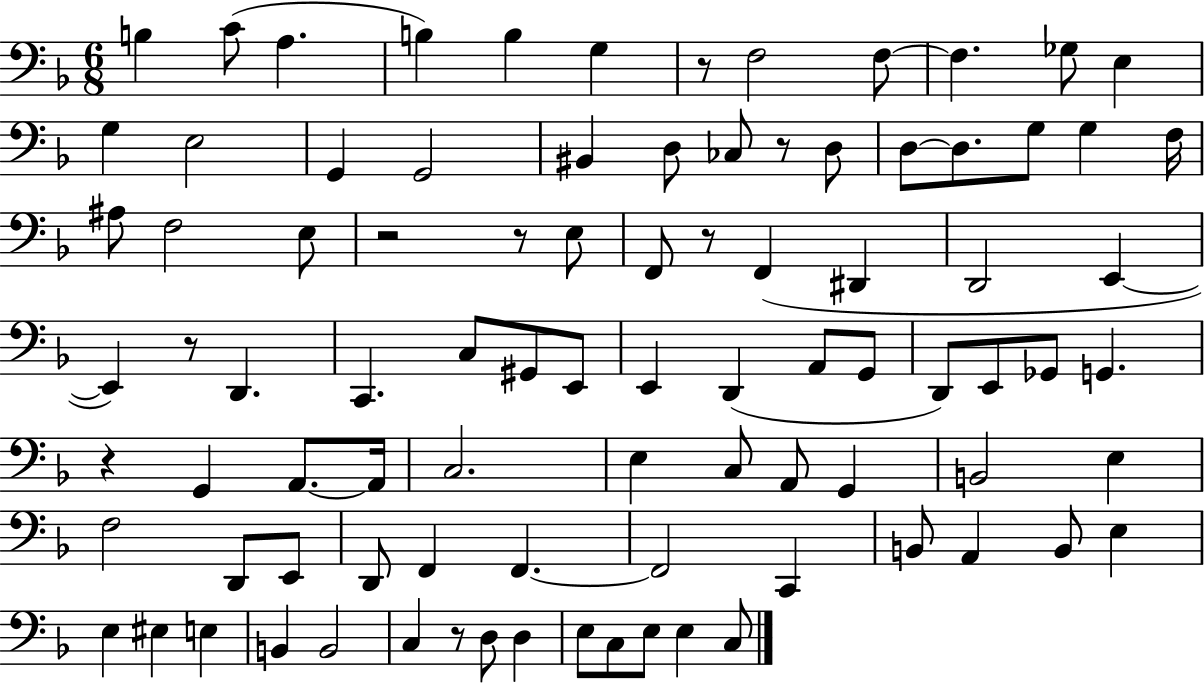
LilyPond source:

{
  \clef bass
  \numericTimeSignature
  \time 6/8
  \key f \major
  b4 c'8( a4. | b4) b4 g4 | r8 f2 f8~ | f4. ges8 e4 | \break g4 e2 | g,4 g,2 | bis,4 d8 ces8 r8 d8 | d8~ d8. g8 g4 f16 | \break ais8 f2 e8 | r2 r8 e8 | f,8 r8 f,4( dis,4 | d,2 e,4~ | \break e,4) r8 d,4. | c,4. c8 gis,8 e,8 | e,4 d,4( a,8 g,8 | d,8) e,8 ges,8 g,4. | \break r4 g,4 a,8.~ a,16 | c2. | e4 c8 a,8 g,4 | b,2 e4 | \break f2 d,8 e,8 | d,8 f,4 f,4.~ | f,2 c,4 | b,8 a,4 b,8 e4 | \break e4 eis4 e4 | b,4 b,2 | c4 r8 d8 d4 | e8 c8 e8 e4 c8 | \break \bar "|."
}